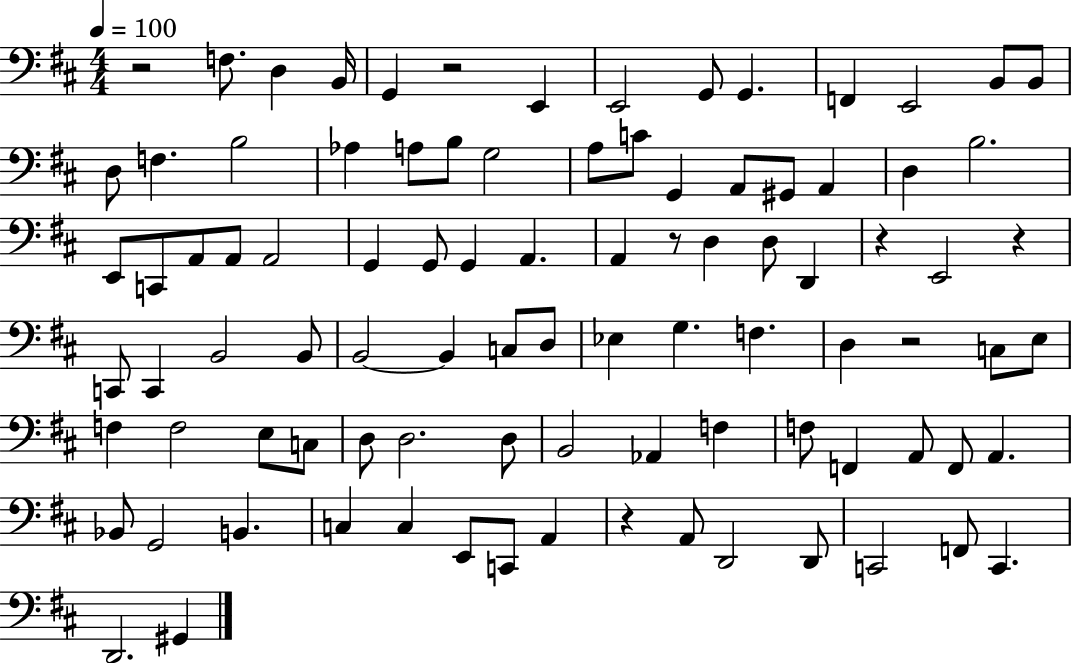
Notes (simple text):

R/h F3/e. D3/q B2/s G2/q R/h E2/q E2/h G2/e G2/q. F2/q E2/h B2/e B2/e D3/e F3/q. B3/h Ab3/q A3/e B3/e G3/h A3/e C4/e G2/q A2/e G#2/e A2/q D3/q B3/h. E2/e C2/e A2/e A2/e A2/h G2/q G2/e G2/q A2/q. A2/q R/e D3/q D3/e D2/q R/q E2/h R/q C2/e C2/q B2/h B2/e B2/h B2/q C3/e D3/e Eb3/q G3/q. F3/q. D3/q R/h C3/e E3/e F3/q F3/h E3/e C3/e D3/e D3/h. D3/e B2/h Ab2/q F3/q F3/e F2/q A2/e F2/e A2/q. Bb2/e G2/h B2/q. C3/q C3/q E2/e C2/e A2/q R/q A2/e D2/h D2/e C2/h F2/e C2/q. D2/h. G#2/q